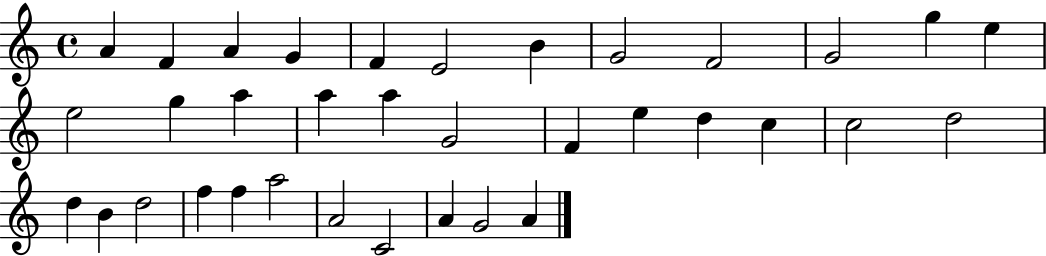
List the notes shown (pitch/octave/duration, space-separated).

A4/q F4/q A4/q G4/q F4/q E4/h B4/q G4/h F4/h G4/h G5/q E5/q E5/h G5/q A5/q A5/q A5/q G4/h F4/q E5/q D5/q C5/q C5/h D5/h D5/q B4/q D5/h F5/q F5/q A5/h A4/h C4/h A4/q G4/h A4/q